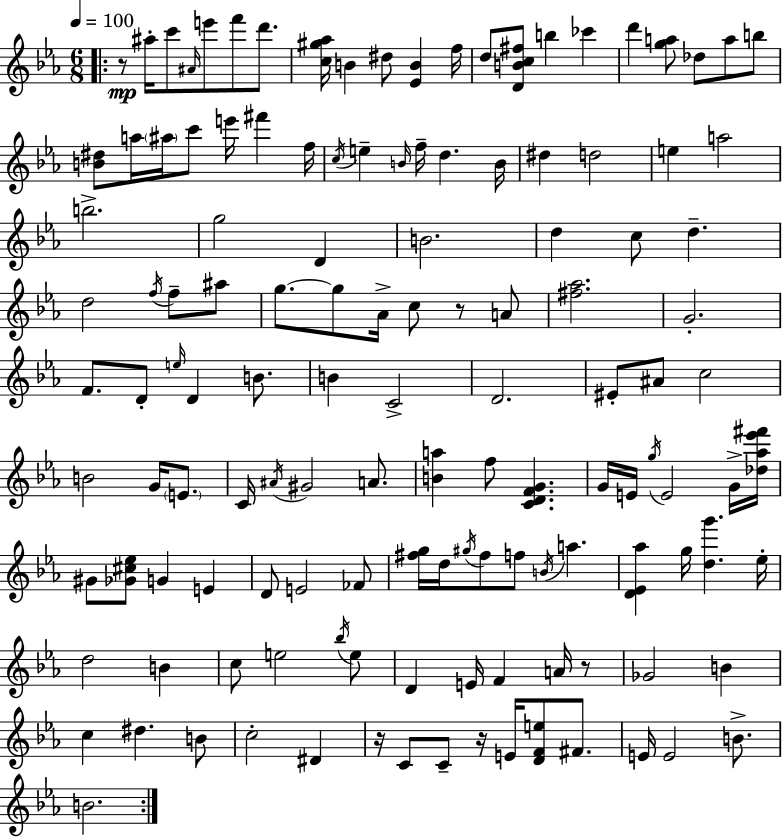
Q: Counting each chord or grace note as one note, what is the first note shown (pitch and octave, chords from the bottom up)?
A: A#5